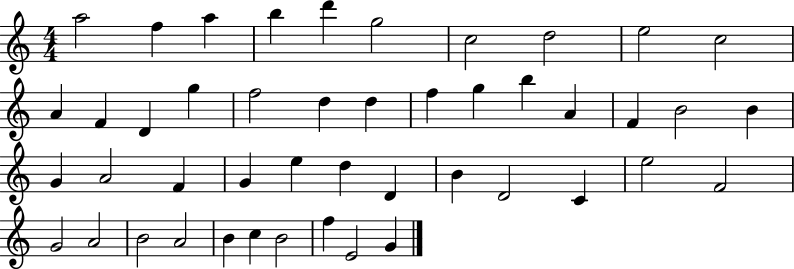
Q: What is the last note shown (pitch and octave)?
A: G4